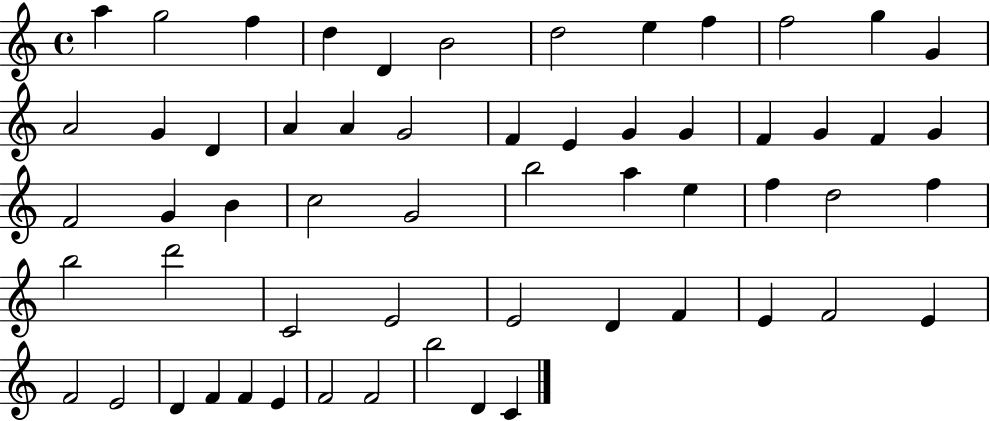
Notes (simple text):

A5/q G5/h F5/q D5/q D4/q B4/h D5/h E5/q F5/q F5/h G5/q G4/q A4/h G4/q D4/q A4/q A4/q G4/h F4/q E4/q G4/q G4/q F4/q G4/q F4/q G4/q F4/h G4/q B4/q C5/h G4/h B5/h A5/q E5/q F5/q D5/h F5/q B5/h D6/h C4/h E4/h E4/h D4/q F4/q E4/q F4/h E4/q F4/h E4/h D4/q F4/q F4/q E4/q F4/h F4/h B5/h D4/q C4/q